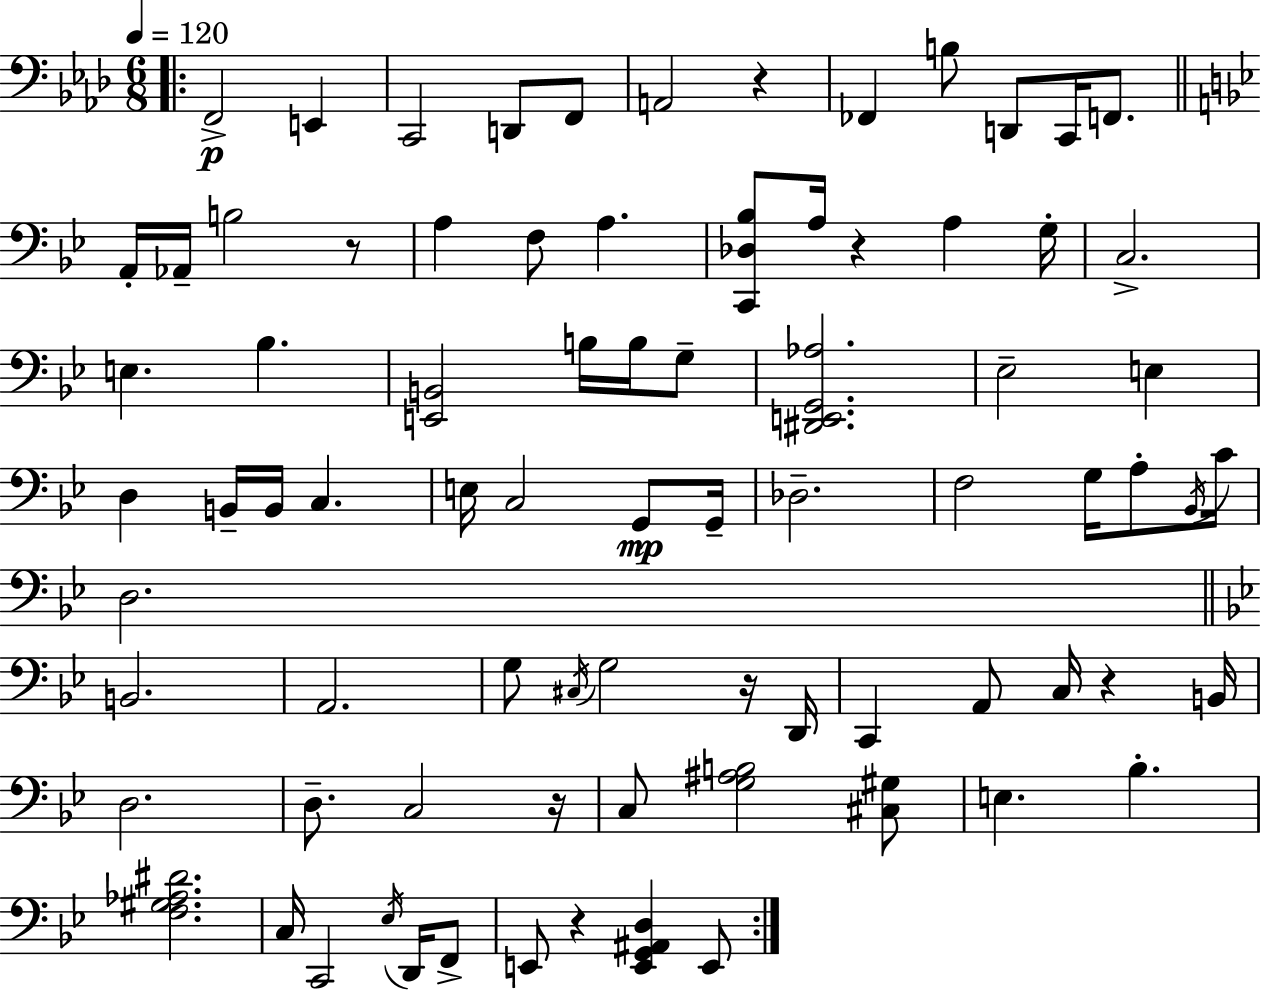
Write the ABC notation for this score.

X:1
T:
M:6/8
L:1/8
Q:1/4=120
K:Fm clef=bass
|: !p!!accent!F,,4 =E,,2 | C,,4 =D,, F,, | =A,,4 z2 | _F,,2 =B, =D,, C,,/2 =F,,3/2 ||
K:Gm clef=bass
.A,,/2 !tenuto!_A,,/2 =B,4 z | A,2 F, A,3 | [C,,_D,B,] A,/2 z2 A,2 .G,/2 | !accent!C,6 |
=E,3 B,3 | [=E,,=B,,]4 =B,/2 =B,/2 !tenuto!G, | [^D,,=E,,G,,_A,]6 | !tenuto!E,4 =E,2 |
D,2 !tenuto!=B,,/2 =B,,/2 C,3 | =E,/2 C,4 !mp!G,, !tenuto!G,,/2 | !tenuto!_D,6 | F,4 G,/2 .A, {/B,,/2} C/2 |
D,6 ||
K:Gm clef=bass
=B,,6 | A,,6 | G, {/^C,/2} G,4 z/2 D,,/2 | C,,2 A,, C,/2 z2 =B,,/2 |
D,6 | !tenuto!D,3/2 C,4 z/2 | C, [G,^A,=B,]4 [^C,^G,] | =E,3 .B,3 |
[F,^G,_A,^D]6 | C,/2 C,,4 {/E,/2} D,,/2 !accent!F,, | =E,, z2 [=E,,G,,^A,,D,]2 =E,, :|